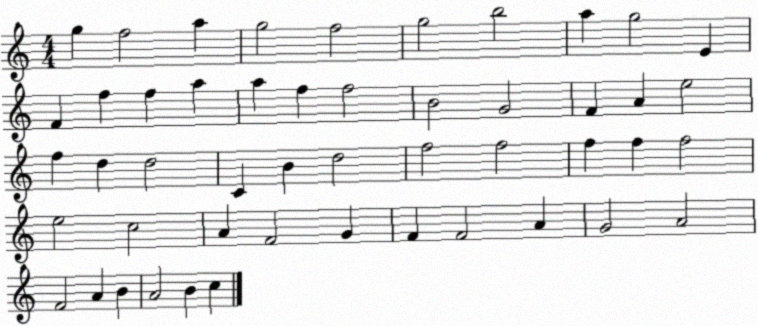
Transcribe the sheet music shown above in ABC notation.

X:1
T:
M:4/4
L:1/8
K:C
g2 f4 a2 | g4 f4 | g4 b4 | a2 g4 E2 |
F2 f2 f2 a2 | a2 f2 f4 | B4 G4 | F2 A2 e4 |
f2 d2 d4 | C2 B2 d4 | f4 f4 | f2 f2 f4 |
e4 c4 | A2 F4 G2 | F2 F4 A2 | G4 A4 |
F4 A2 B2 | A4 B2 c2 |]